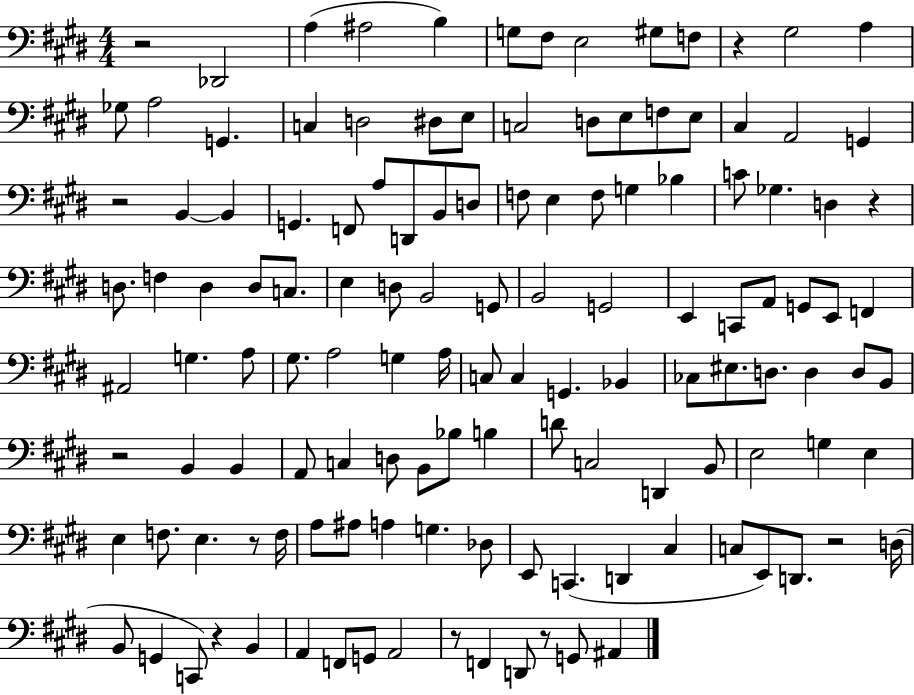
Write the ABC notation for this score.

X:1
T:
M:4/4
L:1/8
K:E clef=bass
z4 _D,,4 | (A,2 ^A,4 B,2) | =G, F, E,4 ^G, =F, | z2 G,4 A,2 |
_G, A,4 =G,,3 | =C,2 =D,4 ^D, E, | =C,4 =D, E, =F, E, | C,2 A,,4 =G,,2 |
z4 B,,2- B,,2 | =G,,3 =F,, A, =D,, B,, =D, | =F, E,2 =F, =G,2 _B,2 | =C _G,3 =D,2 z2 |
=D,3/2 =F,2 =D,2 =D, =C,3/2 | E,2 =D, B,,4 =G,, | B,,4 =G,,4 | E,,2 =C,, A,, =G,, E,, =F,,2 |
^A,,4 =G,3 =A, | G,3/2 A,4 =G,2 A,/2 | =C, =C,2 =G,,3 _B,,2 | _C, ^E,3/2 =D,3/2 =D,2 =D, B,, |
z4 B,,2 B,,2 | A,, =C,2 =D, B,, _B, =B,2 | =D =C,4 =D,,2 B,, | E,4 =G,2 E,2 |
E,2 =F,3/2 E,3 z =F,/2 | A, ^A, =A,2 =G,3 _D, | E,, (=C,,3 =D,,2 ^C,2 | =C, E,,) =D,,3/2 z4 (=D,/2 |
B,, =G,,2 =C,,) z2 B,,2 | A,,2 =F,, =G,, A,,4 | z =F,,2 =D,, z =G,, ^A,,2 |]